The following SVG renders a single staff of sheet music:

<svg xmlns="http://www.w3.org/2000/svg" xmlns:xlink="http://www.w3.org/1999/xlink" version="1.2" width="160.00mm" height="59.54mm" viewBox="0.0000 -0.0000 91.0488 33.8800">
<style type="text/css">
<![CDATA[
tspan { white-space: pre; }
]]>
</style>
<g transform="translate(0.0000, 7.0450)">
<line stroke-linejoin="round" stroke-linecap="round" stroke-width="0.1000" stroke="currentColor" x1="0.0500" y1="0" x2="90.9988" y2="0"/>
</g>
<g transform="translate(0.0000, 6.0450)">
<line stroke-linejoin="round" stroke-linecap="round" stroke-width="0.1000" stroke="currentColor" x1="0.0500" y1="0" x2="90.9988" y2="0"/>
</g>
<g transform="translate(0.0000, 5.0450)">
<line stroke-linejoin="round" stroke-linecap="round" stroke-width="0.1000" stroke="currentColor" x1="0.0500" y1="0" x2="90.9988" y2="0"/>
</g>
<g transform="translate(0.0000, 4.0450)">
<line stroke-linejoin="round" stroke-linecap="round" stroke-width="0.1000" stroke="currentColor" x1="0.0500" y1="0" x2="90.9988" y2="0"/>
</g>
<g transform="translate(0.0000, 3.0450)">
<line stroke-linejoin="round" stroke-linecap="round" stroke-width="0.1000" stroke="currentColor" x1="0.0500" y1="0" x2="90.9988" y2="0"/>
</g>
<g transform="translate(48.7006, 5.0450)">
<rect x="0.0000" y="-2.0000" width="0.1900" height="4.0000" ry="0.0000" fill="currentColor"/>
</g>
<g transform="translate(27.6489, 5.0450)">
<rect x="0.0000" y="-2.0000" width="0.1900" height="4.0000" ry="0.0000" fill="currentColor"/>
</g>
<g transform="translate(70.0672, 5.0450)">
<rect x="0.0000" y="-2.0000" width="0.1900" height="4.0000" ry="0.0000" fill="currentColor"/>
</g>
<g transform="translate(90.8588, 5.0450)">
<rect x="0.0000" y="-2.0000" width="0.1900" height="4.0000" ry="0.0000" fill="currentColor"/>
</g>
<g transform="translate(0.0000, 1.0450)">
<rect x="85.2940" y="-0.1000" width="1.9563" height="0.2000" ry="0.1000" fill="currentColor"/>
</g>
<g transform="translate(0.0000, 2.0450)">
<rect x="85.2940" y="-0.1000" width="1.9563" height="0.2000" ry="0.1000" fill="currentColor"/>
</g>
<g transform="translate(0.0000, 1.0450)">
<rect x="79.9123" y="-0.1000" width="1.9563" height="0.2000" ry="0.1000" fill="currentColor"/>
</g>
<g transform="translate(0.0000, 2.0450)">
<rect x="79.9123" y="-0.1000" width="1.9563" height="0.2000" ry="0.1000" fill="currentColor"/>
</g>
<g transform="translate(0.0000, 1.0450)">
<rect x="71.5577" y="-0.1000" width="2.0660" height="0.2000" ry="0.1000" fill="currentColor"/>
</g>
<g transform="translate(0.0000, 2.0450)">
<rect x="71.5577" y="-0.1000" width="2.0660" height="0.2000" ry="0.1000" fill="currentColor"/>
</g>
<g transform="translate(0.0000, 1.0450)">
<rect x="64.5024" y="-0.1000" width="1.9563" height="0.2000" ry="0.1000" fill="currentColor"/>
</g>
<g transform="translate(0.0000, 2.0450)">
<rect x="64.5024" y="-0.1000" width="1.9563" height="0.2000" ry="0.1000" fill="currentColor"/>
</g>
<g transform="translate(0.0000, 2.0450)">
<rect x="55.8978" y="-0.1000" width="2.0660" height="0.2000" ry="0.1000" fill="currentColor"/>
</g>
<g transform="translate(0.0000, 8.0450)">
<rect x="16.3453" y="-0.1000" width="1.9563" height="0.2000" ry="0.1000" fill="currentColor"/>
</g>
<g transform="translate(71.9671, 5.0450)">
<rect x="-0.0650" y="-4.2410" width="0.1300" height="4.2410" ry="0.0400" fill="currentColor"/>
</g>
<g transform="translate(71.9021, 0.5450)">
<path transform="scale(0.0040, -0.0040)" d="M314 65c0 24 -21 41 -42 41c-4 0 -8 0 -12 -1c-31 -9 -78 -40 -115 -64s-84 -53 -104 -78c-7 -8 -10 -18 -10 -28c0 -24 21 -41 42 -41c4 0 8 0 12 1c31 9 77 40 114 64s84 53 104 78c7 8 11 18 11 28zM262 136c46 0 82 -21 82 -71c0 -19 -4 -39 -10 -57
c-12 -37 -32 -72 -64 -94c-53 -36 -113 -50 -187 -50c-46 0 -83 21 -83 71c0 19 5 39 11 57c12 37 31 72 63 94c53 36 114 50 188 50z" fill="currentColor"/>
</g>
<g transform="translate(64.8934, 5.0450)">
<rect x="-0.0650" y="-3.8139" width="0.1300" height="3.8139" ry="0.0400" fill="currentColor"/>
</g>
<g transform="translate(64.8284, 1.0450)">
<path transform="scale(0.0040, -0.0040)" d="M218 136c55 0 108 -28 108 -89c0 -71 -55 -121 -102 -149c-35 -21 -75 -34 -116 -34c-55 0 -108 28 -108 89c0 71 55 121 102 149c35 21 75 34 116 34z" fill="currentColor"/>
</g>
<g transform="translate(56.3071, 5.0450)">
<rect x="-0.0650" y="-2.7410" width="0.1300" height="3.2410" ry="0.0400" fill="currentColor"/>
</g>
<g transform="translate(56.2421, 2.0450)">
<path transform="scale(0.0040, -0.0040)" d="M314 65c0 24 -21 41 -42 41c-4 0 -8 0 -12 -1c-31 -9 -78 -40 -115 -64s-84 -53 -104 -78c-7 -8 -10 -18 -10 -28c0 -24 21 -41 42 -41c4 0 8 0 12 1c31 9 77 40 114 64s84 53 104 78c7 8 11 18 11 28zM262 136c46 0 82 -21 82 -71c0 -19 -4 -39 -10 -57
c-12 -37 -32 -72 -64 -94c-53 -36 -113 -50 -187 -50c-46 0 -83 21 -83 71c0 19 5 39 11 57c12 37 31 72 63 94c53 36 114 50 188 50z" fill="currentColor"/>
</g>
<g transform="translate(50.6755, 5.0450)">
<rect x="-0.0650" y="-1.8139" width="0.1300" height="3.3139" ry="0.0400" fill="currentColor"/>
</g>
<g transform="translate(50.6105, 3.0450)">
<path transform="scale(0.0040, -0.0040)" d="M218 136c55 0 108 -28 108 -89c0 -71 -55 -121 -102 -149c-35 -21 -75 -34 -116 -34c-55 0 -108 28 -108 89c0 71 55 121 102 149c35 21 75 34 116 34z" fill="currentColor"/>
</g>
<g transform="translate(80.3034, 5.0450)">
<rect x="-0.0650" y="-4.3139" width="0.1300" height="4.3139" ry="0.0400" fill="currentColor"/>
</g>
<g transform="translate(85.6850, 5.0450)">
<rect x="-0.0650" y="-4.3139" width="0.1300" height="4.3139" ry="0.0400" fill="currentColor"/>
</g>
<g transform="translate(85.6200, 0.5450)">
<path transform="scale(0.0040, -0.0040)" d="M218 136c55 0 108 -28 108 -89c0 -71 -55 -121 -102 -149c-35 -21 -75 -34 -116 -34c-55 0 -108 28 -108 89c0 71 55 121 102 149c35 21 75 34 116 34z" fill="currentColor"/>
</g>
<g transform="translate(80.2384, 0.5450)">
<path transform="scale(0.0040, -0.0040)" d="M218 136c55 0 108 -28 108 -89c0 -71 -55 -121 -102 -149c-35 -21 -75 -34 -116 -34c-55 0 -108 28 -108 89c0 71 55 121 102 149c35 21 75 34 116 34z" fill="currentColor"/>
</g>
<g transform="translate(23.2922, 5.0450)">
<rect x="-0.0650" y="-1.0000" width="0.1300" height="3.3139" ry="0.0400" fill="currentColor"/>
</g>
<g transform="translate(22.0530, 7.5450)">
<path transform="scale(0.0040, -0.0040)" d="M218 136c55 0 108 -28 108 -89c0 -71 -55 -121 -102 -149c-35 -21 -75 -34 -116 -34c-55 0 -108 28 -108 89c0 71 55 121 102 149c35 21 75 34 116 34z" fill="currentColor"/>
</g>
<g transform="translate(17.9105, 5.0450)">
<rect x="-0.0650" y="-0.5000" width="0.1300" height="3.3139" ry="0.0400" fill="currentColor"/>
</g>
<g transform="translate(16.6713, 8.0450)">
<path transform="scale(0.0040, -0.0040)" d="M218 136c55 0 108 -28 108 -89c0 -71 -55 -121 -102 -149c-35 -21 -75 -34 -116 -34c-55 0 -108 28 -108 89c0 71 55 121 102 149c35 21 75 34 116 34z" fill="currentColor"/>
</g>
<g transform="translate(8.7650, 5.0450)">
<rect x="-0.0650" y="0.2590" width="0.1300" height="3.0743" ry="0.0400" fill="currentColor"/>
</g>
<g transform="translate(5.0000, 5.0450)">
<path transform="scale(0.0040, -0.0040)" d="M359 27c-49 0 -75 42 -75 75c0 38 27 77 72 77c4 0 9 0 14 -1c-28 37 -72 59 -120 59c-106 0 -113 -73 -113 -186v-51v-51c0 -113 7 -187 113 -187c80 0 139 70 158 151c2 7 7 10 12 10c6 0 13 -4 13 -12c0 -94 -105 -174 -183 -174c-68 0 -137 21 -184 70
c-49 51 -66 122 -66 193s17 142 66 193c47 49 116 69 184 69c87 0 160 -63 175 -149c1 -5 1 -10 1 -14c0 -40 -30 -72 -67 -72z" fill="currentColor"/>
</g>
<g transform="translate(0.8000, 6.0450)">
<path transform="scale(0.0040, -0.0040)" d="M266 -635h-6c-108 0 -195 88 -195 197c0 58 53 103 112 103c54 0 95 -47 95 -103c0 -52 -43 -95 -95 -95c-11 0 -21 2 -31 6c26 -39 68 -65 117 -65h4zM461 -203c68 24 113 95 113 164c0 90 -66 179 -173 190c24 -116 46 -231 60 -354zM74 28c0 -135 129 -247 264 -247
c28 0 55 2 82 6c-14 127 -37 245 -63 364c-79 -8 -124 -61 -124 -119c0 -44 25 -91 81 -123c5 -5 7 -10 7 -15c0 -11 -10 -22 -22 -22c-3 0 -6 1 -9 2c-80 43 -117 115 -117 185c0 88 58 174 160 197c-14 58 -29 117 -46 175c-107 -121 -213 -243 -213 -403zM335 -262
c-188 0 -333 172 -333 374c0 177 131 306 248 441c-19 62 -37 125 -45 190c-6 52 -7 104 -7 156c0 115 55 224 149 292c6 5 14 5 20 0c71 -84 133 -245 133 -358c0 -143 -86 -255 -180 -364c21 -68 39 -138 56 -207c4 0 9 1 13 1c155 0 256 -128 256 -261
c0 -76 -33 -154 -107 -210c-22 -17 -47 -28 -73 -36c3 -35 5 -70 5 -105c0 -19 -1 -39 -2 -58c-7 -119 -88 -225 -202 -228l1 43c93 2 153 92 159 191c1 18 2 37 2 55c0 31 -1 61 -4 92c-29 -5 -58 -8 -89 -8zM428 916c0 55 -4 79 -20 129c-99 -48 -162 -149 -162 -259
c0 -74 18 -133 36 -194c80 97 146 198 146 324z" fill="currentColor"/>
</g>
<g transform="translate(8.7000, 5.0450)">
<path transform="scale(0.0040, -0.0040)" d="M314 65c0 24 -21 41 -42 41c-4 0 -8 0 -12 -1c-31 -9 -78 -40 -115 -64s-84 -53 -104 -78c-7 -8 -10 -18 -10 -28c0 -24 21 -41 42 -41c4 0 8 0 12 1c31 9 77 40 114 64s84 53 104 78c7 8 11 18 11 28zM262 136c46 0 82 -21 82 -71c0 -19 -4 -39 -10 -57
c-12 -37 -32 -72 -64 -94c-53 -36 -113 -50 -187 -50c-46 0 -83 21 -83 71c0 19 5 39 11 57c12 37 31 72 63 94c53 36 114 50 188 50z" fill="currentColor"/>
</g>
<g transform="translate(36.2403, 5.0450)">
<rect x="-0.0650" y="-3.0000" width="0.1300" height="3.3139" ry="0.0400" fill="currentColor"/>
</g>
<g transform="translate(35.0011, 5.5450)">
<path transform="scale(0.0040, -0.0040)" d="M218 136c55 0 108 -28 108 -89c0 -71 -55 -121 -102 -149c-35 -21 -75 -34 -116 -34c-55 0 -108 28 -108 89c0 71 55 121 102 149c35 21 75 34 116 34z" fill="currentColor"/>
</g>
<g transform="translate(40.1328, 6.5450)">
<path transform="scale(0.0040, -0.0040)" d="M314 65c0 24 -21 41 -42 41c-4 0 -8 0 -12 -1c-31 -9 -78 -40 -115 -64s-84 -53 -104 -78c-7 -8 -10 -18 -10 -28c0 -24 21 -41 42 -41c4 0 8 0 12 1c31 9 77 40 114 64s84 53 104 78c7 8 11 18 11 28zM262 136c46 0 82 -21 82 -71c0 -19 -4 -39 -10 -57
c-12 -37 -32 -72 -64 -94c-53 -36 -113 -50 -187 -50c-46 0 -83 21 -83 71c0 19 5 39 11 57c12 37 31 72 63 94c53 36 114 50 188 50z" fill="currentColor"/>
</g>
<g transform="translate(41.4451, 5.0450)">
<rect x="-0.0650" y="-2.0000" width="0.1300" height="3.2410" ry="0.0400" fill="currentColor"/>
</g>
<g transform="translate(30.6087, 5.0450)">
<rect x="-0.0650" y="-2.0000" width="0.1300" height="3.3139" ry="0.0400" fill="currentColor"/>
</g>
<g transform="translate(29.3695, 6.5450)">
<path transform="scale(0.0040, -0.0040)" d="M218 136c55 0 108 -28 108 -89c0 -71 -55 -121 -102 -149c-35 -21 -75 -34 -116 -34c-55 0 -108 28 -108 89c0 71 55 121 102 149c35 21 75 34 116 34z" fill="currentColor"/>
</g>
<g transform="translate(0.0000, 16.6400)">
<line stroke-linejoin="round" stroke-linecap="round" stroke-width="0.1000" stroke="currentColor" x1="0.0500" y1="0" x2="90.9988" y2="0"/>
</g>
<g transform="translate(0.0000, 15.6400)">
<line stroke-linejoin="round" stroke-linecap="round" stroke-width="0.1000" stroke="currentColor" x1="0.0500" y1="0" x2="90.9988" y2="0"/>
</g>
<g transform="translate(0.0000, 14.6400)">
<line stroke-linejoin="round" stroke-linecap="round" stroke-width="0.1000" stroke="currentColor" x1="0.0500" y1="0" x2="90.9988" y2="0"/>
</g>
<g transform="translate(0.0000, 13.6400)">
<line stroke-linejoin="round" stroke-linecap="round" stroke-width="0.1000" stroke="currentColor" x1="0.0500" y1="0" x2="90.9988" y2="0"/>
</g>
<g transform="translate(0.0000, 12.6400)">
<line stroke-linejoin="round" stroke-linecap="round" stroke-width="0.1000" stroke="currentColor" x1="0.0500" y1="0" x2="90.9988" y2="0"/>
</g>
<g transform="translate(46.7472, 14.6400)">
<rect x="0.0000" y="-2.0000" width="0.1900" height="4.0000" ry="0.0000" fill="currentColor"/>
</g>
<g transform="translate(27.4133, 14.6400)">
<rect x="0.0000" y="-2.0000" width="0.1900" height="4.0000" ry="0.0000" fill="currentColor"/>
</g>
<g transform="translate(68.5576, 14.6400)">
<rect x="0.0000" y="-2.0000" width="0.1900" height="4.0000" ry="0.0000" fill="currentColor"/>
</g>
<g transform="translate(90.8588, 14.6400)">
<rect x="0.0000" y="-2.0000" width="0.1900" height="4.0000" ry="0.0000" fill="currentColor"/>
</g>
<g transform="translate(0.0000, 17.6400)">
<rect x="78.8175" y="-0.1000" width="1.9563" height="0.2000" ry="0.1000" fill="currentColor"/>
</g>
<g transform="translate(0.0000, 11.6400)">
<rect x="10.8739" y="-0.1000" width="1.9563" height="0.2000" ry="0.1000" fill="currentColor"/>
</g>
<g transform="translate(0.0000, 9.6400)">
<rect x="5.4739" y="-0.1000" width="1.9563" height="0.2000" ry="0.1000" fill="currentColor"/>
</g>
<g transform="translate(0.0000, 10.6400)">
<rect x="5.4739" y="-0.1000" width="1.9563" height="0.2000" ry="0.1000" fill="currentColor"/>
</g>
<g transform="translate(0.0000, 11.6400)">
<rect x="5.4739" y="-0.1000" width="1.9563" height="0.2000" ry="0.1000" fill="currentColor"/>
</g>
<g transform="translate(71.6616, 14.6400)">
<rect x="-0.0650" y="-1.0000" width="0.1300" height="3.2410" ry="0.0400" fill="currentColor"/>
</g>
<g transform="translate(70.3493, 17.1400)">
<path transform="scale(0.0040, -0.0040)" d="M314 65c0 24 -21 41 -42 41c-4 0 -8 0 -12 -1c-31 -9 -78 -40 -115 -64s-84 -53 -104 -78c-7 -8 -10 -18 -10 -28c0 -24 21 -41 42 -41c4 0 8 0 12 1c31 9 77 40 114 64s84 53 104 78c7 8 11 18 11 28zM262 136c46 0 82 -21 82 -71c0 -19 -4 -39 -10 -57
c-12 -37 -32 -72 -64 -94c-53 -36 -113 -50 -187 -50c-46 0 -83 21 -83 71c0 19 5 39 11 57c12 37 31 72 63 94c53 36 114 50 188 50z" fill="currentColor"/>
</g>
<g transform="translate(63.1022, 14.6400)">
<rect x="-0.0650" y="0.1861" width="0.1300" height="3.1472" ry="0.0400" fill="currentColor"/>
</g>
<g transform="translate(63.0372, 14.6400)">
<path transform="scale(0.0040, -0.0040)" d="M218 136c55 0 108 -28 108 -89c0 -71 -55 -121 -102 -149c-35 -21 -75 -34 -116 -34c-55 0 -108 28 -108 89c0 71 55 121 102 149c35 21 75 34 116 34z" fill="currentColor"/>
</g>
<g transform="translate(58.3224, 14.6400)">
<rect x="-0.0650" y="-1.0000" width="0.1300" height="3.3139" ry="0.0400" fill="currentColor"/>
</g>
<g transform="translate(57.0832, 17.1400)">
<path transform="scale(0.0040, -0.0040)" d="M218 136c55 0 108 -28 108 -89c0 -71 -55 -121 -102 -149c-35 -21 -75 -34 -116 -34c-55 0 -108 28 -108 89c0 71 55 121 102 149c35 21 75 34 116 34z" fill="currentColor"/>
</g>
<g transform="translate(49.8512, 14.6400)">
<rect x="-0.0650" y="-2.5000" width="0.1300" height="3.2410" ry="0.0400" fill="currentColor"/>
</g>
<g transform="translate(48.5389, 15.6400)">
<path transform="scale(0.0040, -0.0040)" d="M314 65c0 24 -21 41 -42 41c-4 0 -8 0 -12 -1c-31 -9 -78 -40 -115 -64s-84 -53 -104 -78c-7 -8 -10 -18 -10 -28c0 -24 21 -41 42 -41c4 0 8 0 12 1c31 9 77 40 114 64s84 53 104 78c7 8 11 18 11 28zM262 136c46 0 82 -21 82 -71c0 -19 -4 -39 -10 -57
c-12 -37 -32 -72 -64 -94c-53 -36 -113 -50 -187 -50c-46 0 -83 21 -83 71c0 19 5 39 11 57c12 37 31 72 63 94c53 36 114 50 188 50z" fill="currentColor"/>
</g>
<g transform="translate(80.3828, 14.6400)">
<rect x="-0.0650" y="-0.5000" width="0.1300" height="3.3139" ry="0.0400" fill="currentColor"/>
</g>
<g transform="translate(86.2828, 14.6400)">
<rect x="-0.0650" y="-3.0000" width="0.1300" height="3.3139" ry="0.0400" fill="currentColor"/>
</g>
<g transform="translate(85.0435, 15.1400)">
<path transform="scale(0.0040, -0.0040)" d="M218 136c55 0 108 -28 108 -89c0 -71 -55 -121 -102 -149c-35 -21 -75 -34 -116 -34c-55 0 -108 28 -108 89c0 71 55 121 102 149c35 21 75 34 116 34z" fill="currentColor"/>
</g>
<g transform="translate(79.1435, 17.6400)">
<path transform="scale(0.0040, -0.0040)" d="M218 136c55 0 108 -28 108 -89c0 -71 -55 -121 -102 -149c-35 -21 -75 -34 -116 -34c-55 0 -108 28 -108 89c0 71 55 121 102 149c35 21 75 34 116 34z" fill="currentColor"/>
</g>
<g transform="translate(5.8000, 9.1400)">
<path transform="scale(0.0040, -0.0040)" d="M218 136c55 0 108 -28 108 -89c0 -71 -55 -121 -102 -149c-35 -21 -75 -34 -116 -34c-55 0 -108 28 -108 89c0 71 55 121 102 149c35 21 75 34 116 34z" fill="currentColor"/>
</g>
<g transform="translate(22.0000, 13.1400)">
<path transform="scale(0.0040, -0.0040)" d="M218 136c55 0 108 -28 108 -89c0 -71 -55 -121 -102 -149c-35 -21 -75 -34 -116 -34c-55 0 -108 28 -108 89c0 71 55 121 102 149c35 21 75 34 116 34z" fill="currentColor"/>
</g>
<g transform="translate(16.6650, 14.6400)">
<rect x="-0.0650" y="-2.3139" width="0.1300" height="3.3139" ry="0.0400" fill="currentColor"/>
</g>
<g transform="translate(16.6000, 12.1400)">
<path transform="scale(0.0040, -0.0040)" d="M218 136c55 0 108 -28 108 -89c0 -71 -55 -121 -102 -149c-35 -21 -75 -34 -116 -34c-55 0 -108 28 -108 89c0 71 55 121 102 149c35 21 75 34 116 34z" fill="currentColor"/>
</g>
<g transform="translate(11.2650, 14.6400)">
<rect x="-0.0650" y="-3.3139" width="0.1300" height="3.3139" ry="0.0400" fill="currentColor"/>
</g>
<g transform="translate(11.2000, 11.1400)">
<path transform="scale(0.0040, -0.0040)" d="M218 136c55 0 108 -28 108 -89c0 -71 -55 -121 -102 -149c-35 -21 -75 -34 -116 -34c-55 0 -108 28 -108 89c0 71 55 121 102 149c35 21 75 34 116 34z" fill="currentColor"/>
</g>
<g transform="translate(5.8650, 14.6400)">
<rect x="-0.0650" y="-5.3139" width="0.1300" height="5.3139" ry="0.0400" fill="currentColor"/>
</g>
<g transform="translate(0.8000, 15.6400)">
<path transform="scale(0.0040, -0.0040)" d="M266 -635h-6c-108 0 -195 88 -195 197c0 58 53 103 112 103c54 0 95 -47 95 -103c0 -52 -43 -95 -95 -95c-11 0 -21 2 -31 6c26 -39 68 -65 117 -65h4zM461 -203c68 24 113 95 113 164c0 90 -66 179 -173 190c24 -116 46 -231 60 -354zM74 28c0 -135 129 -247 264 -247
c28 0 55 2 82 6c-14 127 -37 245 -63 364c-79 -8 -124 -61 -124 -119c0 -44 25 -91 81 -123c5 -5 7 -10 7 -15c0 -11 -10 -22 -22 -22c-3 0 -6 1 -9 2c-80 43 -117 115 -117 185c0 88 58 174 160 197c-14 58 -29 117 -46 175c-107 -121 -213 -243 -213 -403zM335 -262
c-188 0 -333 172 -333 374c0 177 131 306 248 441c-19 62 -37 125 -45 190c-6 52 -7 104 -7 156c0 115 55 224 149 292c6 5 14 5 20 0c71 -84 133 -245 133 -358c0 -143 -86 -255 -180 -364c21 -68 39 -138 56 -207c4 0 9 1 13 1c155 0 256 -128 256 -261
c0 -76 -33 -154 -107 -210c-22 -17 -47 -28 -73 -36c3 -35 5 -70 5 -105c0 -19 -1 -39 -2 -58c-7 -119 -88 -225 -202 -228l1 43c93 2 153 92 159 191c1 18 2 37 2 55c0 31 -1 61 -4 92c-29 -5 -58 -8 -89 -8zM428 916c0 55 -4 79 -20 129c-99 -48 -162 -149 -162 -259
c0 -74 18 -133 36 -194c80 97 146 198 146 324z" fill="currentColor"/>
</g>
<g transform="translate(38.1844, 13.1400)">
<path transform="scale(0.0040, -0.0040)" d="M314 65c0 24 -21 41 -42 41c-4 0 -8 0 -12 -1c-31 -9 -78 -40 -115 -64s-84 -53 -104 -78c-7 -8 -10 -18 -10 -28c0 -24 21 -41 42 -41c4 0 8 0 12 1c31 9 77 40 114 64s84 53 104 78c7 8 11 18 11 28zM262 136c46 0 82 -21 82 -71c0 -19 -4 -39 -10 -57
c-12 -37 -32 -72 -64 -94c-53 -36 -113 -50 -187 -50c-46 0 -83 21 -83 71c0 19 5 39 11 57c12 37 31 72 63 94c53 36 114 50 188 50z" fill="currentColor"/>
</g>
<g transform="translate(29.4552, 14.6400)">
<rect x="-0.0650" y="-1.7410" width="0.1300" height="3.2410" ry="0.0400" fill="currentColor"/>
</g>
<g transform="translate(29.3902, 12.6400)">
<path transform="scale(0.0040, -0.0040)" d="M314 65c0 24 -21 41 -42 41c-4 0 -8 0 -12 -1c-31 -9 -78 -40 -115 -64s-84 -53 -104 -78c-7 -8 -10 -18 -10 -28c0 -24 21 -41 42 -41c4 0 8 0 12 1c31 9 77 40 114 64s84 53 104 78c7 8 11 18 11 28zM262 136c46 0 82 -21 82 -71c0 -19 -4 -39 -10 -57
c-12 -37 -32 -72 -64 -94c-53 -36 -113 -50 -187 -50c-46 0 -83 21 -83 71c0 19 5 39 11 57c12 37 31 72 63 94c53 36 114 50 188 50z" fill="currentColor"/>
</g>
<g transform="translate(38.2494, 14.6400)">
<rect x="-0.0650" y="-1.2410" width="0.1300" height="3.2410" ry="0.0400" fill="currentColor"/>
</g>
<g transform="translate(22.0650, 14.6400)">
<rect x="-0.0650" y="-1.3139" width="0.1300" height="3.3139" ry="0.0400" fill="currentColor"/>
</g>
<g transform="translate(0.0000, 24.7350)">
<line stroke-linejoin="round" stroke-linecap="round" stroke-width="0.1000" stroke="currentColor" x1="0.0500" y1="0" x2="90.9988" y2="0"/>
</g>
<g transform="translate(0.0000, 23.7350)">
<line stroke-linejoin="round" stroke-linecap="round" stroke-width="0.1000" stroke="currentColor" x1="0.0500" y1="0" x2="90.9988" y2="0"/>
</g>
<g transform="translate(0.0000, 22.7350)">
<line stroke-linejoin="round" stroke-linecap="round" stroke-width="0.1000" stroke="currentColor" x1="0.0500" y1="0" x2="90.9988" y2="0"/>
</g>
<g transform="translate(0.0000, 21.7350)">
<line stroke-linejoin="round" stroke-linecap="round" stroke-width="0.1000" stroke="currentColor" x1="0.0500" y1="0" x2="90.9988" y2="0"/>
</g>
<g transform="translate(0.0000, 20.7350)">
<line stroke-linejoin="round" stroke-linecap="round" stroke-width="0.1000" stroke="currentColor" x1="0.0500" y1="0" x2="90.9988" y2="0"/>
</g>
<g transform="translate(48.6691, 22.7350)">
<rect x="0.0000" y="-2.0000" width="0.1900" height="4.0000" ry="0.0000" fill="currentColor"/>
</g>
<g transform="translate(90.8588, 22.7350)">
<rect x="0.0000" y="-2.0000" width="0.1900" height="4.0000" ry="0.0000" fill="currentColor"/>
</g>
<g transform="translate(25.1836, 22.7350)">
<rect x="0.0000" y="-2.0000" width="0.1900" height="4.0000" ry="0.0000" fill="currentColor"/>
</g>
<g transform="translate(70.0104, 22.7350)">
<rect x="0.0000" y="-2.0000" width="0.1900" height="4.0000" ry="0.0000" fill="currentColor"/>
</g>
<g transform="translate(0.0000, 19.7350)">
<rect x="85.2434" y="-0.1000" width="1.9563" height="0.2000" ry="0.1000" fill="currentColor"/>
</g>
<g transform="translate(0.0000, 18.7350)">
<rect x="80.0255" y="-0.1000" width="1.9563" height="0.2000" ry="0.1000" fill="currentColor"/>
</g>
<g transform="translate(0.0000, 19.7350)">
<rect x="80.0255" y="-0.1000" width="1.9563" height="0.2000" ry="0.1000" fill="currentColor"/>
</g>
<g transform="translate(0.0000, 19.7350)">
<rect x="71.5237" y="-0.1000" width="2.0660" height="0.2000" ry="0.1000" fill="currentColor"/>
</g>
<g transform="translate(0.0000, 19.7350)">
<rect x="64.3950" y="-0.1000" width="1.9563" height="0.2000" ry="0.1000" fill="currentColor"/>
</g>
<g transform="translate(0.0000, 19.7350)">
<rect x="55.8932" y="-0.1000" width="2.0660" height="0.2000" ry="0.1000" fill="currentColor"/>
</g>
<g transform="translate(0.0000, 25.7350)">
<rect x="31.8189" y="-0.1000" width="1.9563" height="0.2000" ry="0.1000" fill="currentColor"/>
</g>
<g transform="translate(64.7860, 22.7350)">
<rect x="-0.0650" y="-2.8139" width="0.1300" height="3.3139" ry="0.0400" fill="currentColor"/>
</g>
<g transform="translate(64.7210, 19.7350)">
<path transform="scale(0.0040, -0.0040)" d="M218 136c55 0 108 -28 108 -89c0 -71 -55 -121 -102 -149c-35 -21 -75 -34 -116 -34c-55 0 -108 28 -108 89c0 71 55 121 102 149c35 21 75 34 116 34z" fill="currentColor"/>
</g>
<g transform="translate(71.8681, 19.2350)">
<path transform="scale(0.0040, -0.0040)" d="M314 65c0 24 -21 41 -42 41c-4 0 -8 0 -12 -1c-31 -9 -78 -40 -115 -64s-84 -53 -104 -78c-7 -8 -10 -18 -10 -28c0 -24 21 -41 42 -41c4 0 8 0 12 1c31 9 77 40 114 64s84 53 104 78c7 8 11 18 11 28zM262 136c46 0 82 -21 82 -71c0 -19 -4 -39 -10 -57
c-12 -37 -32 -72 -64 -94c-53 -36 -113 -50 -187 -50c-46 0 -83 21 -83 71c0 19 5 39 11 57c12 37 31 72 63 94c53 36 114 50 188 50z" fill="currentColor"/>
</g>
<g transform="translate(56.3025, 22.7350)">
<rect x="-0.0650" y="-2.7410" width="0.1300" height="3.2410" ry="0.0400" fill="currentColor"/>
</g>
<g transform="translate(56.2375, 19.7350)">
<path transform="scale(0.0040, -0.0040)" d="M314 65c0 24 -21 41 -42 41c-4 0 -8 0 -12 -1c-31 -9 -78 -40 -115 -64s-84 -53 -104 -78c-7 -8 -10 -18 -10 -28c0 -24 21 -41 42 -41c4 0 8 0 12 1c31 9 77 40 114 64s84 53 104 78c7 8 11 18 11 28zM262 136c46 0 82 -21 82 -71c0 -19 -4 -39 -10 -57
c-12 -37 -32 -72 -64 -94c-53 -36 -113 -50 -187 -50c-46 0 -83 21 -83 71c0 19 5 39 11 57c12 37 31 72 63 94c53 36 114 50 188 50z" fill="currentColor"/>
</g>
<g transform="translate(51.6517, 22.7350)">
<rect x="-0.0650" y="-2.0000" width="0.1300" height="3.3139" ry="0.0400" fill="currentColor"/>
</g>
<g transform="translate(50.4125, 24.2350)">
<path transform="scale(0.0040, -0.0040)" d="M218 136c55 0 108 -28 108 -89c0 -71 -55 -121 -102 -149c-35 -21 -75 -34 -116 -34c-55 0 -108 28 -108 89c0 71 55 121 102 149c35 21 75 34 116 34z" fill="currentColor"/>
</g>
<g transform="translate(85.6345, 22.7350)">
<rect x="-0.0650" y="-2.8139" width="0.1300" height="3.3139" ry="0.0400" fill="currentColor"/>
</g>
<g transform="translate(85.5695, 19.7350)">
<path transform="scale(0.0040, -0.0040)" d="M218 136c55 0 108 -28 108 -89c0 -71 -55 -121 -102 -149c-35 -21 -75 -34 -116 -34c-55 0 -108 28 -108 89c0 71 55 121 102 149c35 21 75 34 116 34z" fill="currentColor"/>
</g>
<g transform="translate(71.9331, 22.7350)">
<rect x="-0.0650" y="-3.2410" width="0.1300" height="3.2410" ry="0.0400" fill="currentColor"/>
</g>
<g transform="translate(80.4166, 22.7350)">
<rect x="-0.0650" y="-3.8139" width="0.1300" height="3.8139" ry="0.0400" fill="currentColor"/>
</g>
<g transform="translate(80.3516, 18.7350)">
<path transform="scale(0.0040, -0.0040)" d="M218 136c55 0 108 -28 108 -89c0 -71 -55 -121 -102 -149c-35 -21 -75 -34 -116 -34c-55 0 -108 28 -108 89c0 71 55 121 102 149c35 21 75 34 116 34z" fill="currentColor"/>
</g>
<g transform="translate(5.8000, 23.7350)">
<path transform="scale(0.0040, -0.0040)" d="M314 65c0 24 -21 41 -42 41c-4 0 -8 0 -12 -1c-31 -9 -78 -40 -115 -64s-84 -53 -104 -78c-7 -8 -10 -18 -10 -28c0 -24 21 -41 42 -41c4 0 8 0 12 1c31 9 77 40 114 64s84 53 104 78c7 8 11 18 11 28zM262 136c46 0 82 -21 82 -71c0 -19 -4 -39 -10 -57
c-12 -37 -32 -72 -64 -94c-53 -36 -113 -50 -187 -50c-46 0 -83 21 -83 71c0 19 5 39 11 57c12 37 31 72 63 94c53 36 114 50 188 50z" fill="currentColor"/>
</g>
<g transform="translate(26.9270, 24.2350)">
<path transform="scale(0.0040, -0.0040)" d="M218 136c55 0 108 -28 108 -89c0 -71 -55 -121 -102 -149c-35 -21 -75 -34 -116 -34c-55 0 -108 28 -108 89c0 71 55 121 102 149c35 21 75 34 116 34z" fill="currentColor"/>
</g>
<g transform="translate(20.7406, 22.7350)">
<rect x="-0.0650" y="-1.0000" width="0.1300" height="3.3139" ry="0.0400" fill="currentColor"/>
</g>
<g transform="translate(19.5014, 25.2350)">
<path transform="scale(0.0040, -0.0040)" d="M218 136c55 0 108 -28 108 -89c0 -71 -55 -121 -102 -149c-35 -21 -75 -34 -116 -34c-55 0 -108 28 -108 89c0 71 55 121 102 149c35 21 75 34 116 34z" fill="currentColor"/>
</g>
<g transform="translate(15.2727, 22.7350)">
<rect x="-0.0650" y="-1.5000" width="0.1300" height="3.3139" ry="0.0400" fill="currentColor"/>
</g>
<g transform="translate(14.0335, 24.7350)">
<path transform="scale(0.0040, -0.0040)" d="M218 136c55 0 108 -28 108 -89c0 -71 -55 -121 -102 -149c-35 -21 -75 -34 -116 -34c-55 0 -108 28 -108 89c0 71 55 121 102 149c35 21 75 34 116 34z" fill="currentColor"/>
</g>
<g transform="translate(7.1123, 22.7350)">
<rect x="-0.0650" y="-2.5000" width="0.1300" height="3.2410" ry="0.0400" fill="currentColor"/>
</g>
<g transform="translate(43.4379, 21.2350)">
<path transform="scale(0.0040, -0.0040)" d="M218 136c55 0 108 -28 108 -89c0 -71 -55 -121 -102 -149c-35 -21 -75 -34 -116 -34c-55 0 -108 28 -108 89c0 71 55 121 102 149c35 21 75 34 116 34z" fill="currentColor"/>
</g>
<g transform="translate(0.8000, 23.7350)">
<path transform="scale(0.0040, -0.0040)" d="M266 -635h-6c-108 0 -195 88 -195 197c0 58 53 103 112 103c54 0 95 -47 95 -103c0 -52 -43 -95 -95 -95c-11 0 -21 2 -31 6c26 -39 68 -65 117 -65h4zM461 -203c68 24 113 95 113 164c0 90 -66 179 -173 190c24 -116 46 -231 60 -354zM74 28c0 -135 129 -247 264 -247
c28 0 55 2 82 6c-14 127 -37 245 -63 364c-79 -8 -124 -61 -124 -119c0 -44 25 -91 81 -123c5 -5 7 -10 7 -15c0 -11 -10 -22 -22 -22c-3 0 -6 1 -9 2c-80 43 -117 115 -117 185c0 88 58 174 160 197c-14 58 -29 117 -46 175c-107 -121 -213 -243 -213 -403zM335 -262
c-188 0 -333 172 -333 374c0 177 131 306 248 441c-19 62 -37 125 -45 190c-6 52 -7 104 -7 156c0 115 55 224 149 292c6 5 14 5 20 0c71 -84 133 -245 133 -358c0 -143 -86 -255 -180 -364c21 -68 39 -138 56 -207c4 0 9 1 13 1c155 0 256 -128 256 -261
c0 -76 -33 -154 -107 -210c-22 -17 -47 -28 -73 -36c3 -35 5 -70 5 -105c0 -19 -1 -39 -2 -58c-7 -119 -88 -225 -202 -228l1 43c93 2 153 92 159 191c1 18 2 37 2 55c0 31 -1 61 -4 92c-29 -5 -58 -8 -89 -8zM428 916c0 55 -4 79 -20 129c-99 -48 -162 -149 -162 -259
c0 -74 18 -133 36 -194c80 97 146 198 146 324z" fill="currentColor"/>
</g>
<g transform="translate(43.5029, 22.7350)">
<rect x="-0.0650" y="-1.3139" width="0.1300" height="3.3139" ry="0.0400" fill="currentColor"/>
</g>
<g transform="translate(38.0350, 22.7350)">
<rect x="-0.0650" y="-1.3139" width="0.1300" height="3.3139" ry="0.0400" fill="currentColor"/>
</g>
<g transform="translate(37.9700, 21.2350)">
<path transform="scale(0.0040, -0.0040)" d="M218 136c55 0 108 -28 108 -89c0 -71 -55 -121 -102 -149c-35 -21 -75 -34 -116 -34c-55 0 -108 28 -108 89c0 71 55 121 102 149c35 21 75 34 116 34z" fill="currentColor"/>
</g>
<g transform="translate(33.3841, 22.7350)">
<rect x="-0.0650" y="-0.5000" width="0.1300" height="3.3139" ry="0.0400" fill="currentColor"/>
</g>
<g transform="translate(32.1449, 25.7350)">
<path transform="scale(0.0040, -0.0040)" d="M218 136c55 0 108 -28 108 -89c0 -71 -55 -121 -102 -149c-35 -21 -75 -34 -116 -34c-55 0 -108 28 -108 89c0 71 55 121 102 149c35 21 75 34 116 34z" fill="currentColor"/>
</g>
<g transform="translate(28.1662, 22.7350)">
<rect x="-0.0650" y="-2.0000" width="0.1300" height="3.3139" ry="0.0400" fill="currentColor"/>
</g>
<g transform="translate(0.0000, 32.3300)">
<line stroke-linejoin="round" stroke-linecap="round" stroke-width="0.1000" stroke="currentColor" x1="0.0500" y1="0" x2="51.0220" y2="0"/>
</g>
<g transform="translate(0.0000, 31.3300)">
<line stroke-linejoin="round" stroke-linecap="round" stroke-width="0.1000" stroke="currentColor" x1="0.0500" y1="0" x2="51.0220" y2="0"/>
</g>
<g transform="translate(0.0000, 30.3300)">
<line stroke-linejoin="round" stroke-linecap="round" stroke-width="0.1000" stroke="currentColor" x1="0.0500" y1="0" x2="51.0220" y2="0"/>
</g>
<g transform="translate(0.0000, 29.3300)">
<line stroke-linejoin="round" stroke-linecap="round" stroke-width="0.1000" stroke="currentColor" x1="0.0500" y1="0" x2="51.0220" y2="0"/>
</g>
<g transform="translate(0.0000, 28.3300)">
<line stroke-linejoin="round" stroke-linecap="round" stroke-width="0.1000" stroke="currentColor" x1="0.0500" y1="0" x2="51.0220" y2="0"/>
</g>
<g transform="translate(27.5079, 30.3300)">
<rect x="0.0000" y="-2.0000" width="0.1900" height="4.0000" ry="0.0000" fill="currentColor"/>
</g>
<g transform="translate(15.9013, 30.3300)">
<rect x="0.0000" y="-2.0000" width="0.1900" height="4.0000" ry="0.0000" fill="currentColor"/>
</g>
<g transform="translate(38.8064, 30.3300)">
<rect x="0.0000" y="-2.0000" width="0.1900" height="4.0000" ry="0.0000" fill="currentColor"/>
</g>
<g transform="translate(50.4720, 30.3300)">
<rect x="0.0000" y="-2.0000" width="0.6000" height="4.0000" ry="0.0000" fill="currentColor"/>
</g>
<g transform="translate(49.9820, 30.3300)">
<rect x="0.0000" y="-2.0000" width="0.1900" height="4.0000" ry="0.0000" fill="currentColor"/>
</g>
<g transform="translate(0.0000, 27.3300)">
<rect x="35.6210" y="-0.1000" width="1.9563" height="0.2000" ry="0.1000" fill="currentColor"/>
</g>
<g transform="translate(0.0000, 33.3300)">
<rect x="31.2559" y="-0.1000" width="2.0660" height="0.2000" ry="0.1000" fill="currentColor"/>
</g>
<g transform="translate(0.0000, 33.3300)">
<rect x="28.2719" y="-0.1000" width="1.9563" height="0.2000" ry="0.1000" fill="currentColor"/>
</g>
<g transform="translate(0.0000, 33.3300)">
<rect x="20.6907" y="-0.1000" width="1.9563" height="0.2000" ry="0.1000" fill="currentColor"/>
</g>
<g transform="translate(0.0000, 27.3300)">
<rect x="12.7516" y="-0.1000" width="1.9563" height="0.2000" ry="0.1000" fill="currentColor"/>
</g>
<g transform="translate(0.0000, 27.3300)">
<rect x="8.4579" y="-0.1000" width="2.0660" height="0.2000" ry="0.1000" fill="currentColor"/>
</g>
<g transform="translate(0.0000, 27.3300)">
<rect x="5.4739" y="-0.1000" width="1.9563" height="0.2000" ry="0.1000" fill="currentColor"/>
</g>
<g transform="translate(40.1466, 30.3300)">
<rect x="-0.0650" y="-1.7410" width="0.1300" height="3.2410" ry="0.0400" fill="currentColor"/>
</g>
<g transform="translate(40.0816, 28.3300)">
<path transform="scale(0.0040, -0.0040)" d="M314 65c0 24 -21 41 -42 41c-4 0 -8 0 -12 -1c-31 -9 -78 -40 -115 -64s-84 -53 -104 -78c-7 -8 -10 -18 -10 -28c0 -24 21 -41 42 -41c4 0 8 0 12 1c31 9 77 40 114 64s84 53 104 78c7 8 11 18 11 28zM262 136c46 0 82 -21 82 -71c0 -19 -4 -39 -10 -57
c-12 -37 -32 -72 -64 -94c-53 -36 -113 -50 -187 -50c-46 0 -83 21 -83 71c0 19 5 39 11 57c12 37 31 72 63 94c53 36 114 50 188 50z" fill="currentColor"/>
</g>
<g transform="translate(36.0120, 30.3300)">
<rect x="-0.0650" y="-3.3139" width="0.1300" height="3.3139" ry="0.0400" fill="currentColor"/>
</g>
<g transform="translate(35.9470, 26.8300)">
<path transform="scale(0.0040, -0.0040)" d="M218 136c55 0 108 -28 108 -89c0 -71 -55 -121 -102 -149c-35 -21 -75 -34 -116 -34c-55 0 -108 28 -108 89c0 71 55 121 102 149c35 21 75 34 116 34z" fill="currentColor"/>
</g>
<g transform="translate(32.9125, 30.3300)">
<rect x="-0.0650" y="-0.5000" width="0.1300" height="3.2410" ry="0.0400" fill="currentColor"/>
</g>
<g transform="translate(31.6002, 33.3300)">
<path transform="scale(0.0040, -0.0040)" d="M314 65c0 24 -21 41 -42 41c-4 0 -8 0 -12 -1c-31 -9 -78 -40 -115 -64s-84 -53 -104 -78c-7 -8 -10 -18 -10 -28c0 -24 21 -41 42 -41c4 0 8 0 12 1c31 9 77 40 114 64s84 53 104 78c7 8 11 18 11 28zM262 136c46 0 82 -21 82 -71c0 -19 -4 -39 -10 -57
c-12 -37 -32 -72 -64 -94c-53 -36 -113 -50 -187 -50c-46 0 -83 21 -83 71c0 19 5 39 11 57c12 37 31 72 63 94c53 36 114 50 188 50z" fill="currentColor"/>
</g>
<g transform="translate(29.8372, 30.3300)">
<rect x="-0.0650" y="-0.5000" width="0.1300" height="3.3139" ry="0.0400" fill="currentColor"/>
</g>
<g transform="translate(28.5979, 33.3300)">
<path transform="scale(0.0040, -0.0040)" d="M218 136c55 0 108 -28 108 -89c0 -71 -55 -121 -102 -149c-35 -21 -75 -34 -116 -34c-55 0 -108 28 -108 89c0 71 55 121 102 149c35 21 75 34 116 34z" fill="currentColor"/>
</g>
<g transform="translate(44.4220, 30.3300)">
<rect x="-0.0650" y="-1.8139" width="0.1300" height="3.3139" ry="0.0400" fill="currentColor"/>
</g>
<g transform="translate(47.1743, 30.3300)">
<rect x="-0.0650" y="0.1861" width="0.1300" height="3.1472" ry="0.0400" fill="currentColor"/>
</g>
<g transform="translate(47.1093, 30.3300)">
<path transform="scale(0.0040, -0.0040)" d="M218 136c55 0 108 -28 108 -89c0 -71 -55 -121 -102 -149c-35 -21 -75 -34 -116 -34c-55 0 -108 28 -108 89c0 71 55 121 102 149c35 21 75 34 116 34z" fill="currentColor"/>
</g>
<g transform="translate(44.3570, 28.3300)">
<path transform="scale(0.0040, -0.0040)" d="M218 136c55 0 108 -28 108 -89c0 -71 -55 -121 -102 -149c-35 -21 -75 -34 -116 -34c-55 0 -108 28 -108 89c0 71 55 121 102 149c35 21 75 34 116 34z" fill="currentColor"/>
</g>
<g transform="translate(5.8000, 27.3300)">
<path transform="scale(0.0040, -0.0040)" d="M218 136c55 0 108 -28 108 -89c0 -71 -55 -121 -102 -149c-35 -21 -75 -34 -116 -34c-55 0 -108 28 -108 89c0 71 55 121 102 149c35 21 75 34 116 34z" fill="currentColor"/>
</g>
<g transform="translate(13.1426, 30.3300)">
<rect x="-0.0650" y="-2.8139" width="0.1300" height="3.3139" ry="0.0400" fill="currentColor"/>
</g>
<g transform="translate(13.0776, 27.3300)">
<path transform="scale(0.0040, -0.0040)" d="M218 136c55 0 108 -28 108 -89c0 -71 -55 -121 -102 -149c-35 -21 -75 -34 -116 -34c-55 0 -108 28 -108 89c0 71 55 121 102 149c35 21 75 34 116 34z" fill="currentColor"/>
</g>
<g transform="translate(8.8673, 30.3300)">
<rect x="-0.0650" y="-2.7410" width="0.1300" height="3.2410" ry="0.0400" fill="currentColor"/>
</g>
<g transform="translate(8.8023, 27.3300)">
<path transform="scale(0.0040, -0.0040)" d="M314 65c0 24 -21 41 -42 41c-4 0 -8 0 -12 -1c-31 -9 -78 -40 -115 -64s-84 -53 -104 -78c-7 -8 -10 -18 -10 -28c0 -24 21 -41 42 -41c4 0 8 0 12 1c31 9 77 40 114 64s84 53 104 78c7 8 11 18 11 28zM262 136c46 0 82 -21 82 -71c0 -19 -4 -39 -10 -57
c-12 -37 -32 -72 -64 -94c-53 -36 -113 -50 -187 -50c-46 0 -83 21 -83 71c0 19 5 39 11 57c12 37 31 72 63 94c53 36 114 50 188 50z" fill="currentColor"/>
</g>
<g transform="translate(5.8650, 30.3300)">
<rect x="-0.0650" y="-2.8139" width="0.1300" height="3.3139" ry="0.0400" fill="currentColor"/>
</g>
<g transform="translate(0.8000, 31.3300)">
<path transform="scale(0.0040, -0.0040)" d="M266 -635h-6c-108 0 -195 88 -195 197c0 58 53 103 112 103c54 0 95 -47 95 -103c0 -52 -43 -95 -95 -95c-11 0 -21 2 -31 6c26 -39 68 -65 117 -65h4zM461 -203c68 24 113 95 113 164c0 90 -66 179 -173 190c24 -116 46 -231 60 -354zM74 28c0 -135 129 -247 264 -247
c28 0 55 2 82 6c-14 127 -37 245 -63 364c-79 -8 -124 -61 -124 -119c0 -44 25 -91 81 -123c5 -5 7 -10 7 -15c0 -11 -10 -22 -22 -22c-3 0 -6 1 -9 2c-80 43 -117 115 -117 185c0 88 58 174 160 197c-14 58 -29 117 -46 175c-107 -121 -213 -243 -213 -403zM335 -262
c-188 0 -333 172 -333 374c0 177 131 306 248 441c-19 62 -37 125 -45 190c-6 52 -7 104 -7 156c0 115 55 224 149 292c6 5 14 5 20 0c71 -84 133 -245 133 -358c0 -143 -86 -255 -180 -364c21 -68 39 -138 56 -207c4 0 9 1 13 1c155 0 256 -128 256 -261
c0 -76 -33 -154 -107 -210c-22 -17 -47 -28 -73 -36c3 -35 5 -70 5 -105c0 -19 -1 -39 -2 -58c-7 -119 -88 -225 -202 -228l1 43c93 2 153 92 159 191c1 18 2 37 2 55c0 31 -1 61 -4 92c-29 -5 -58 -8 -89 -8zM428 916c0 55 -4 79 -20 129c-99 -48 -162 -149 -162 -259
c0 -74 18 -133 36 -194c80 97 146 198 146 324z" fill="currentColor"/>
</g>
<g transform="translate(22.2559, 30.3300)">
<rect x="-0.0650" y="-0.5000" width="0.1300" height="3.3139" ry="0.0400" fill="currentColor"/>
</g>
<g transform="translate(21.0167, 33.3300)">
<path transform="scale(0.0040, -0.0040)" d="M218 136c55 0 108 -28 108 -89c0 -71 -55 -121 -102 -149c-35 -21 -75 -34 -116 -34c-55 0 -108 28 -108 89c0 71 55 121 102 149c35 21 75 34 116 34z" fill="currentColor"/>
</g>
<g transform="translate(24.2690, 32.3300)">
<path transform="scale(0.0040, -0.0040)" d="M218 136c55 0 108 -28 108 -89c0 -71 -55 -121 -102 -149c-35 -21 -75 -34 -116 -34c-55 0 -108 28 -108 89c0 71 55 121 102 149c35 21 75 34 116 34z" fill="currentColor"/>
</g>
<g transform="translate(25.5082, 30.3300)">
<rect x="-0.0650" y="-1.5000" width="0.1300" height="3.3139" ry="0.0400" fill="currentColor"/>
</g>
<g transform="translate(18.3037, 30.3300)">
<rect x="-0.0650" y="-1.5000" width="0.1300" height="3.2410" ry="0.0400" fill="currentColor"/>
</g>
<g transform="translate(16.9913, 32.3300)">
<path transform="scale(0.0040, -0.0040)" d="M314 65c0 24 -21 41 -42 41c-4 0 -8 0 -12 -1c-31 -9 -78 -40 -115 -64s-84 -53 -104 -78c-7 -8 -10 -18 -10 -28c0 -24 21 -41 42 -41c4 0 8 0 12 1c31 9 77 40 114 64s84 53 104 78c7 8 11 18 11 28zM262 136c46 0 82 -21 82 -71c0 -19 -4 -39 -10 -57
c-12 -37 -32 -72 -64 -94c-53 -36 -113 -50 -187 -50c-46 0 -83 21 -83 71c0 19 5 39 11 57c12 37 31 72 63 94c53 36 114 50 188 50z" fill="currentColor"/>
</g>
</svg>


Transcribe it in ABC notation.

X:1
T:
M:C
L:1/8
K:C
B4 C2 D2 | F2 A2 F4 | f2 a4 c'2 | d'4 d'2 d'2 |
f'2 b2 g2 e2 | f4 e4 | G4 D2 B2 | D4 C2 A2 |
G4 E2 D2 | F2 C2 e2 e2 | F2 a4 a2 | b4 c'2 a2 |
a2 a4 a2 | E4 C2 E2 | C2 C4 b2 | f4 f2 B2 |]